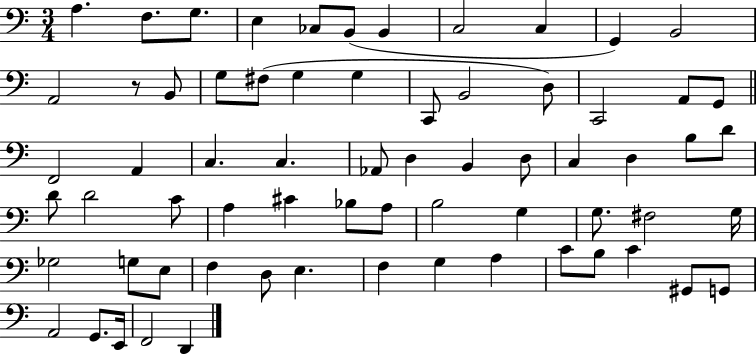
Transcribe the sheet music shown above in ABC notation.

X:1
T:
M:3/4
L:1/8
K:C clef=bass
A,3 F,3/2 G,3/2 | E,2 _C, (B,, B,,2 | C,4 C,2 | G,,2) B,,4 |
A,,4 z B,, | G, (^F, G,2 G,2 | C,, B,,4 D,) | C,,4 A,, G,, ||
K:C clef=bass
F,,4 A,,2 | C,3 C,3 | _A,, D,2 B,,2 D, | C,2 D,2 B, D |
D D4 C | A,2 ^C2 _B, A, | B,4 G,2 | G,3/2 ^F,4 G,/2 |
_G,4 =G, E, | F,2 D, E,3 | F,2 G,2 A,2 | C B, C2 ^G,, =G,, |
A,,4 G,,3/2 E,,/2 | F,,4 D,,2 |]